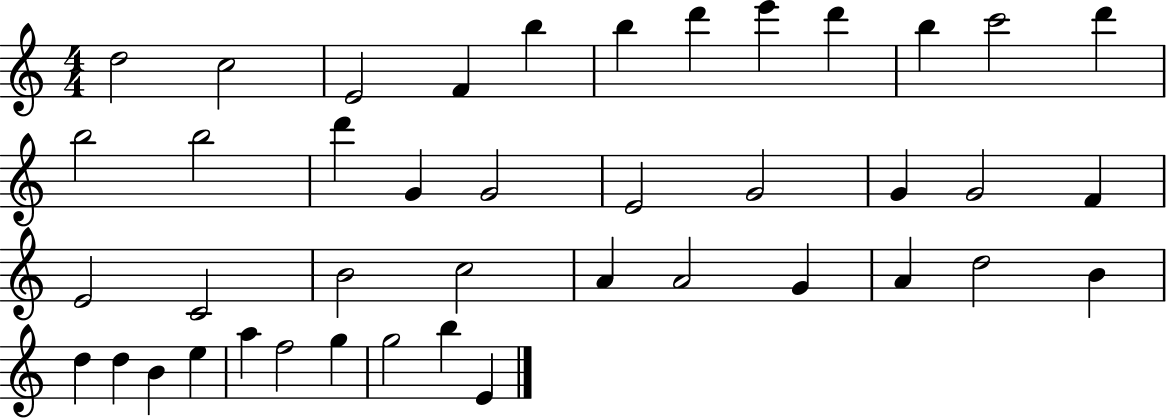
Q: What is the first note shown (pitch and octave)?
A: D5